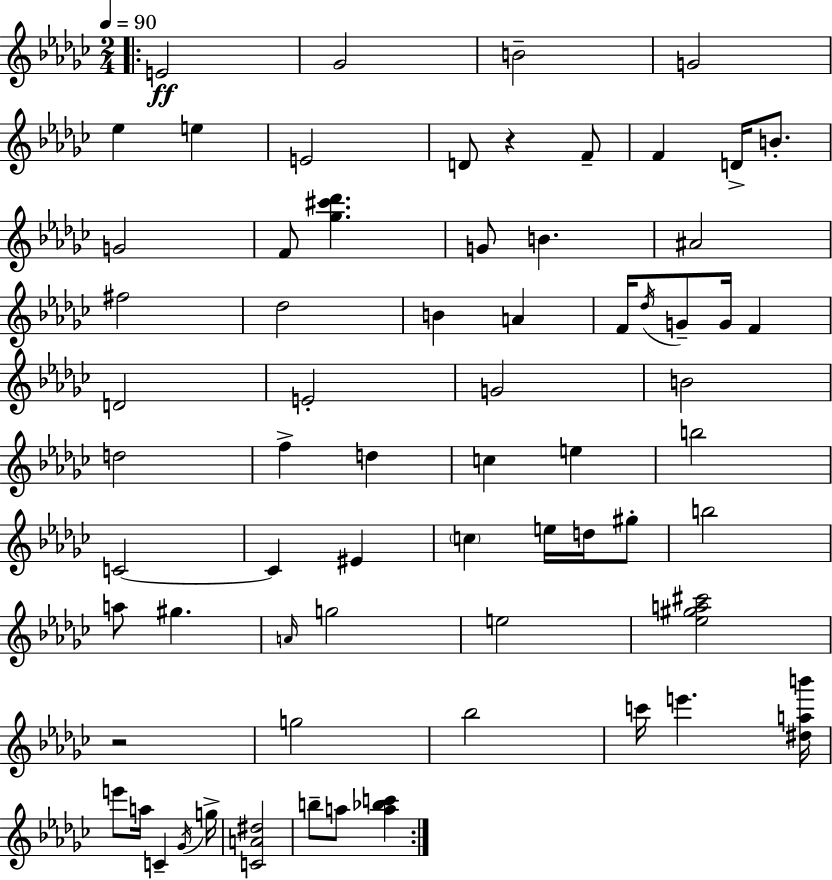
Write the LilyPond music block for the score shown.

{
  \clef treble
  \numericTimeSignature
  \time 2/4
  \key ees \minor
  \tempo 4 = 90
  \repeat volta 2 { \bar ".|:" e'2\ff | ges'2 | b'2-- | g'2 | \break ees''4 e''4 | e'2 | d'8 r4 f'8-- | f'4 d'16-> b'8.-. | \break g'2 | f'8 <ges'' cis''' des'''>4. | g'8 b'4. | ais'2 | \break fis''2 | des''2 | b'4 a'4 | f'16 \acciaccatura { des''16 } g'8-- g'16 f'4 | \break d'2 | e'2-. | g'2 | b'2 | \break d''2 | f''4-> d''4 | c''4 e''4 | b''2 | \break c'2~ | c'4 eis'4 | \parenthesize c''4 e''16 d''16 gis''8-. | b''2 | \break a''8 gis''4. | \grace { a'16 } g''2 | e''2 | <ees'' gis'' a'' cis'''>2 | \break r2 | g''2 | bes''2 | c'''16 e'''4. <dis'' a'' b'''>16 | \break e'''8 a''16 c'4-- \acciaccatura { ges'16 } g''16-> | <c' a' dis''>2 | b''8-- a''8 <a'' bes'' c'''>4 | }
}